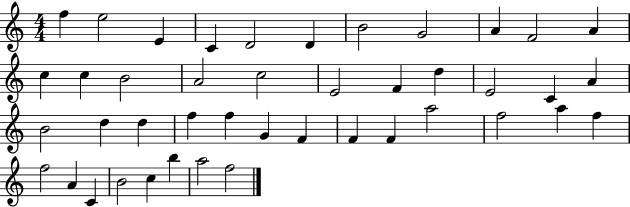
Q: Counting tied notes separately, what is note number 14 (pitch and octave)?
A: B4